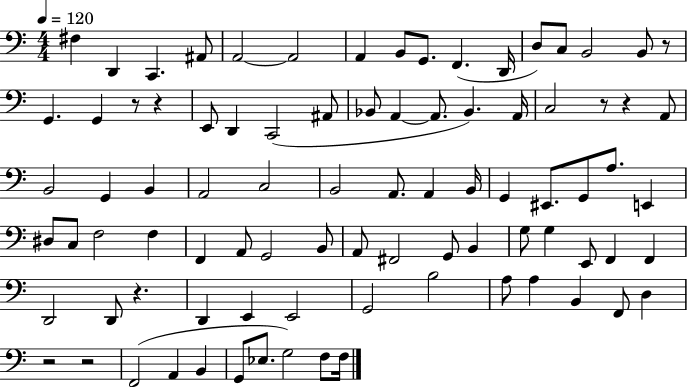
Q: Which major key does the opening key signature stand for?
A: C major